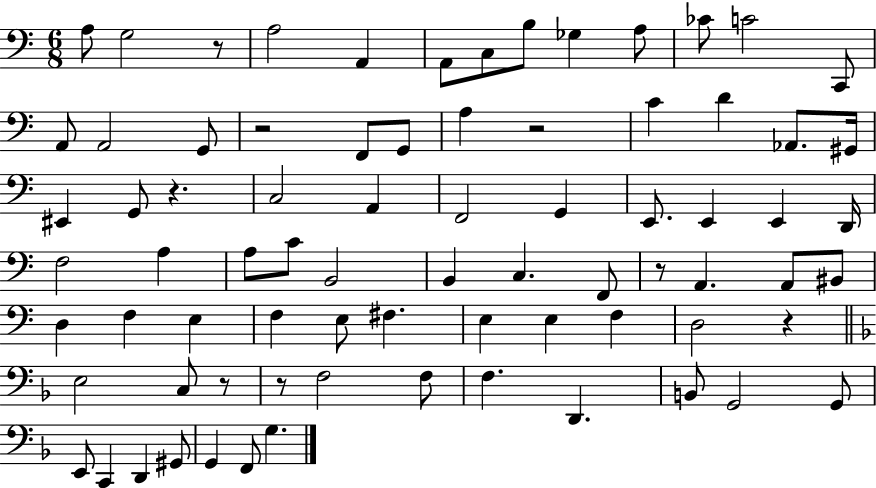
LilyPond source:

{
  \clef bass
  \numericTimeSignature
  \time 6/8
  \key c \major
  a8 g2 r8 | a2 a,4 | a,8 c8 b8 ges4 a8 | ces'8 c'2 c,8 | \break a,8 a,2 g,8 | r2 f,8 g,8 | a4 r2 | c'4 d'4 aes,8. gis,16 | \break eis,4 g,8 r4. | c2 a,4 | f,2 g,4 | e,8. e,4 e,4 d,16 | \break f2 a4 | a8 c'8 b,2 | b,4 c4. f,8 | r8 a,4. a,8 bis,8 | \break d4 f4 e4 | f4 e8 fis4. | e4 e4 f4 | d2 r4 | \break \bar "||" \break \key f \major e2 c8 r8 | r8 f2 f8 | f4. d,4. | b,8 g,2 g,8 | \break e,8 c,4 d,4 gis,8 | g,4 f,8 g4. | \bar "|."
}